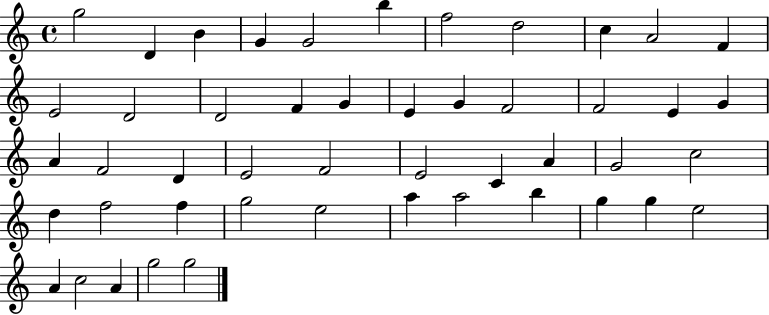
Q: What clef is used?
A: treble